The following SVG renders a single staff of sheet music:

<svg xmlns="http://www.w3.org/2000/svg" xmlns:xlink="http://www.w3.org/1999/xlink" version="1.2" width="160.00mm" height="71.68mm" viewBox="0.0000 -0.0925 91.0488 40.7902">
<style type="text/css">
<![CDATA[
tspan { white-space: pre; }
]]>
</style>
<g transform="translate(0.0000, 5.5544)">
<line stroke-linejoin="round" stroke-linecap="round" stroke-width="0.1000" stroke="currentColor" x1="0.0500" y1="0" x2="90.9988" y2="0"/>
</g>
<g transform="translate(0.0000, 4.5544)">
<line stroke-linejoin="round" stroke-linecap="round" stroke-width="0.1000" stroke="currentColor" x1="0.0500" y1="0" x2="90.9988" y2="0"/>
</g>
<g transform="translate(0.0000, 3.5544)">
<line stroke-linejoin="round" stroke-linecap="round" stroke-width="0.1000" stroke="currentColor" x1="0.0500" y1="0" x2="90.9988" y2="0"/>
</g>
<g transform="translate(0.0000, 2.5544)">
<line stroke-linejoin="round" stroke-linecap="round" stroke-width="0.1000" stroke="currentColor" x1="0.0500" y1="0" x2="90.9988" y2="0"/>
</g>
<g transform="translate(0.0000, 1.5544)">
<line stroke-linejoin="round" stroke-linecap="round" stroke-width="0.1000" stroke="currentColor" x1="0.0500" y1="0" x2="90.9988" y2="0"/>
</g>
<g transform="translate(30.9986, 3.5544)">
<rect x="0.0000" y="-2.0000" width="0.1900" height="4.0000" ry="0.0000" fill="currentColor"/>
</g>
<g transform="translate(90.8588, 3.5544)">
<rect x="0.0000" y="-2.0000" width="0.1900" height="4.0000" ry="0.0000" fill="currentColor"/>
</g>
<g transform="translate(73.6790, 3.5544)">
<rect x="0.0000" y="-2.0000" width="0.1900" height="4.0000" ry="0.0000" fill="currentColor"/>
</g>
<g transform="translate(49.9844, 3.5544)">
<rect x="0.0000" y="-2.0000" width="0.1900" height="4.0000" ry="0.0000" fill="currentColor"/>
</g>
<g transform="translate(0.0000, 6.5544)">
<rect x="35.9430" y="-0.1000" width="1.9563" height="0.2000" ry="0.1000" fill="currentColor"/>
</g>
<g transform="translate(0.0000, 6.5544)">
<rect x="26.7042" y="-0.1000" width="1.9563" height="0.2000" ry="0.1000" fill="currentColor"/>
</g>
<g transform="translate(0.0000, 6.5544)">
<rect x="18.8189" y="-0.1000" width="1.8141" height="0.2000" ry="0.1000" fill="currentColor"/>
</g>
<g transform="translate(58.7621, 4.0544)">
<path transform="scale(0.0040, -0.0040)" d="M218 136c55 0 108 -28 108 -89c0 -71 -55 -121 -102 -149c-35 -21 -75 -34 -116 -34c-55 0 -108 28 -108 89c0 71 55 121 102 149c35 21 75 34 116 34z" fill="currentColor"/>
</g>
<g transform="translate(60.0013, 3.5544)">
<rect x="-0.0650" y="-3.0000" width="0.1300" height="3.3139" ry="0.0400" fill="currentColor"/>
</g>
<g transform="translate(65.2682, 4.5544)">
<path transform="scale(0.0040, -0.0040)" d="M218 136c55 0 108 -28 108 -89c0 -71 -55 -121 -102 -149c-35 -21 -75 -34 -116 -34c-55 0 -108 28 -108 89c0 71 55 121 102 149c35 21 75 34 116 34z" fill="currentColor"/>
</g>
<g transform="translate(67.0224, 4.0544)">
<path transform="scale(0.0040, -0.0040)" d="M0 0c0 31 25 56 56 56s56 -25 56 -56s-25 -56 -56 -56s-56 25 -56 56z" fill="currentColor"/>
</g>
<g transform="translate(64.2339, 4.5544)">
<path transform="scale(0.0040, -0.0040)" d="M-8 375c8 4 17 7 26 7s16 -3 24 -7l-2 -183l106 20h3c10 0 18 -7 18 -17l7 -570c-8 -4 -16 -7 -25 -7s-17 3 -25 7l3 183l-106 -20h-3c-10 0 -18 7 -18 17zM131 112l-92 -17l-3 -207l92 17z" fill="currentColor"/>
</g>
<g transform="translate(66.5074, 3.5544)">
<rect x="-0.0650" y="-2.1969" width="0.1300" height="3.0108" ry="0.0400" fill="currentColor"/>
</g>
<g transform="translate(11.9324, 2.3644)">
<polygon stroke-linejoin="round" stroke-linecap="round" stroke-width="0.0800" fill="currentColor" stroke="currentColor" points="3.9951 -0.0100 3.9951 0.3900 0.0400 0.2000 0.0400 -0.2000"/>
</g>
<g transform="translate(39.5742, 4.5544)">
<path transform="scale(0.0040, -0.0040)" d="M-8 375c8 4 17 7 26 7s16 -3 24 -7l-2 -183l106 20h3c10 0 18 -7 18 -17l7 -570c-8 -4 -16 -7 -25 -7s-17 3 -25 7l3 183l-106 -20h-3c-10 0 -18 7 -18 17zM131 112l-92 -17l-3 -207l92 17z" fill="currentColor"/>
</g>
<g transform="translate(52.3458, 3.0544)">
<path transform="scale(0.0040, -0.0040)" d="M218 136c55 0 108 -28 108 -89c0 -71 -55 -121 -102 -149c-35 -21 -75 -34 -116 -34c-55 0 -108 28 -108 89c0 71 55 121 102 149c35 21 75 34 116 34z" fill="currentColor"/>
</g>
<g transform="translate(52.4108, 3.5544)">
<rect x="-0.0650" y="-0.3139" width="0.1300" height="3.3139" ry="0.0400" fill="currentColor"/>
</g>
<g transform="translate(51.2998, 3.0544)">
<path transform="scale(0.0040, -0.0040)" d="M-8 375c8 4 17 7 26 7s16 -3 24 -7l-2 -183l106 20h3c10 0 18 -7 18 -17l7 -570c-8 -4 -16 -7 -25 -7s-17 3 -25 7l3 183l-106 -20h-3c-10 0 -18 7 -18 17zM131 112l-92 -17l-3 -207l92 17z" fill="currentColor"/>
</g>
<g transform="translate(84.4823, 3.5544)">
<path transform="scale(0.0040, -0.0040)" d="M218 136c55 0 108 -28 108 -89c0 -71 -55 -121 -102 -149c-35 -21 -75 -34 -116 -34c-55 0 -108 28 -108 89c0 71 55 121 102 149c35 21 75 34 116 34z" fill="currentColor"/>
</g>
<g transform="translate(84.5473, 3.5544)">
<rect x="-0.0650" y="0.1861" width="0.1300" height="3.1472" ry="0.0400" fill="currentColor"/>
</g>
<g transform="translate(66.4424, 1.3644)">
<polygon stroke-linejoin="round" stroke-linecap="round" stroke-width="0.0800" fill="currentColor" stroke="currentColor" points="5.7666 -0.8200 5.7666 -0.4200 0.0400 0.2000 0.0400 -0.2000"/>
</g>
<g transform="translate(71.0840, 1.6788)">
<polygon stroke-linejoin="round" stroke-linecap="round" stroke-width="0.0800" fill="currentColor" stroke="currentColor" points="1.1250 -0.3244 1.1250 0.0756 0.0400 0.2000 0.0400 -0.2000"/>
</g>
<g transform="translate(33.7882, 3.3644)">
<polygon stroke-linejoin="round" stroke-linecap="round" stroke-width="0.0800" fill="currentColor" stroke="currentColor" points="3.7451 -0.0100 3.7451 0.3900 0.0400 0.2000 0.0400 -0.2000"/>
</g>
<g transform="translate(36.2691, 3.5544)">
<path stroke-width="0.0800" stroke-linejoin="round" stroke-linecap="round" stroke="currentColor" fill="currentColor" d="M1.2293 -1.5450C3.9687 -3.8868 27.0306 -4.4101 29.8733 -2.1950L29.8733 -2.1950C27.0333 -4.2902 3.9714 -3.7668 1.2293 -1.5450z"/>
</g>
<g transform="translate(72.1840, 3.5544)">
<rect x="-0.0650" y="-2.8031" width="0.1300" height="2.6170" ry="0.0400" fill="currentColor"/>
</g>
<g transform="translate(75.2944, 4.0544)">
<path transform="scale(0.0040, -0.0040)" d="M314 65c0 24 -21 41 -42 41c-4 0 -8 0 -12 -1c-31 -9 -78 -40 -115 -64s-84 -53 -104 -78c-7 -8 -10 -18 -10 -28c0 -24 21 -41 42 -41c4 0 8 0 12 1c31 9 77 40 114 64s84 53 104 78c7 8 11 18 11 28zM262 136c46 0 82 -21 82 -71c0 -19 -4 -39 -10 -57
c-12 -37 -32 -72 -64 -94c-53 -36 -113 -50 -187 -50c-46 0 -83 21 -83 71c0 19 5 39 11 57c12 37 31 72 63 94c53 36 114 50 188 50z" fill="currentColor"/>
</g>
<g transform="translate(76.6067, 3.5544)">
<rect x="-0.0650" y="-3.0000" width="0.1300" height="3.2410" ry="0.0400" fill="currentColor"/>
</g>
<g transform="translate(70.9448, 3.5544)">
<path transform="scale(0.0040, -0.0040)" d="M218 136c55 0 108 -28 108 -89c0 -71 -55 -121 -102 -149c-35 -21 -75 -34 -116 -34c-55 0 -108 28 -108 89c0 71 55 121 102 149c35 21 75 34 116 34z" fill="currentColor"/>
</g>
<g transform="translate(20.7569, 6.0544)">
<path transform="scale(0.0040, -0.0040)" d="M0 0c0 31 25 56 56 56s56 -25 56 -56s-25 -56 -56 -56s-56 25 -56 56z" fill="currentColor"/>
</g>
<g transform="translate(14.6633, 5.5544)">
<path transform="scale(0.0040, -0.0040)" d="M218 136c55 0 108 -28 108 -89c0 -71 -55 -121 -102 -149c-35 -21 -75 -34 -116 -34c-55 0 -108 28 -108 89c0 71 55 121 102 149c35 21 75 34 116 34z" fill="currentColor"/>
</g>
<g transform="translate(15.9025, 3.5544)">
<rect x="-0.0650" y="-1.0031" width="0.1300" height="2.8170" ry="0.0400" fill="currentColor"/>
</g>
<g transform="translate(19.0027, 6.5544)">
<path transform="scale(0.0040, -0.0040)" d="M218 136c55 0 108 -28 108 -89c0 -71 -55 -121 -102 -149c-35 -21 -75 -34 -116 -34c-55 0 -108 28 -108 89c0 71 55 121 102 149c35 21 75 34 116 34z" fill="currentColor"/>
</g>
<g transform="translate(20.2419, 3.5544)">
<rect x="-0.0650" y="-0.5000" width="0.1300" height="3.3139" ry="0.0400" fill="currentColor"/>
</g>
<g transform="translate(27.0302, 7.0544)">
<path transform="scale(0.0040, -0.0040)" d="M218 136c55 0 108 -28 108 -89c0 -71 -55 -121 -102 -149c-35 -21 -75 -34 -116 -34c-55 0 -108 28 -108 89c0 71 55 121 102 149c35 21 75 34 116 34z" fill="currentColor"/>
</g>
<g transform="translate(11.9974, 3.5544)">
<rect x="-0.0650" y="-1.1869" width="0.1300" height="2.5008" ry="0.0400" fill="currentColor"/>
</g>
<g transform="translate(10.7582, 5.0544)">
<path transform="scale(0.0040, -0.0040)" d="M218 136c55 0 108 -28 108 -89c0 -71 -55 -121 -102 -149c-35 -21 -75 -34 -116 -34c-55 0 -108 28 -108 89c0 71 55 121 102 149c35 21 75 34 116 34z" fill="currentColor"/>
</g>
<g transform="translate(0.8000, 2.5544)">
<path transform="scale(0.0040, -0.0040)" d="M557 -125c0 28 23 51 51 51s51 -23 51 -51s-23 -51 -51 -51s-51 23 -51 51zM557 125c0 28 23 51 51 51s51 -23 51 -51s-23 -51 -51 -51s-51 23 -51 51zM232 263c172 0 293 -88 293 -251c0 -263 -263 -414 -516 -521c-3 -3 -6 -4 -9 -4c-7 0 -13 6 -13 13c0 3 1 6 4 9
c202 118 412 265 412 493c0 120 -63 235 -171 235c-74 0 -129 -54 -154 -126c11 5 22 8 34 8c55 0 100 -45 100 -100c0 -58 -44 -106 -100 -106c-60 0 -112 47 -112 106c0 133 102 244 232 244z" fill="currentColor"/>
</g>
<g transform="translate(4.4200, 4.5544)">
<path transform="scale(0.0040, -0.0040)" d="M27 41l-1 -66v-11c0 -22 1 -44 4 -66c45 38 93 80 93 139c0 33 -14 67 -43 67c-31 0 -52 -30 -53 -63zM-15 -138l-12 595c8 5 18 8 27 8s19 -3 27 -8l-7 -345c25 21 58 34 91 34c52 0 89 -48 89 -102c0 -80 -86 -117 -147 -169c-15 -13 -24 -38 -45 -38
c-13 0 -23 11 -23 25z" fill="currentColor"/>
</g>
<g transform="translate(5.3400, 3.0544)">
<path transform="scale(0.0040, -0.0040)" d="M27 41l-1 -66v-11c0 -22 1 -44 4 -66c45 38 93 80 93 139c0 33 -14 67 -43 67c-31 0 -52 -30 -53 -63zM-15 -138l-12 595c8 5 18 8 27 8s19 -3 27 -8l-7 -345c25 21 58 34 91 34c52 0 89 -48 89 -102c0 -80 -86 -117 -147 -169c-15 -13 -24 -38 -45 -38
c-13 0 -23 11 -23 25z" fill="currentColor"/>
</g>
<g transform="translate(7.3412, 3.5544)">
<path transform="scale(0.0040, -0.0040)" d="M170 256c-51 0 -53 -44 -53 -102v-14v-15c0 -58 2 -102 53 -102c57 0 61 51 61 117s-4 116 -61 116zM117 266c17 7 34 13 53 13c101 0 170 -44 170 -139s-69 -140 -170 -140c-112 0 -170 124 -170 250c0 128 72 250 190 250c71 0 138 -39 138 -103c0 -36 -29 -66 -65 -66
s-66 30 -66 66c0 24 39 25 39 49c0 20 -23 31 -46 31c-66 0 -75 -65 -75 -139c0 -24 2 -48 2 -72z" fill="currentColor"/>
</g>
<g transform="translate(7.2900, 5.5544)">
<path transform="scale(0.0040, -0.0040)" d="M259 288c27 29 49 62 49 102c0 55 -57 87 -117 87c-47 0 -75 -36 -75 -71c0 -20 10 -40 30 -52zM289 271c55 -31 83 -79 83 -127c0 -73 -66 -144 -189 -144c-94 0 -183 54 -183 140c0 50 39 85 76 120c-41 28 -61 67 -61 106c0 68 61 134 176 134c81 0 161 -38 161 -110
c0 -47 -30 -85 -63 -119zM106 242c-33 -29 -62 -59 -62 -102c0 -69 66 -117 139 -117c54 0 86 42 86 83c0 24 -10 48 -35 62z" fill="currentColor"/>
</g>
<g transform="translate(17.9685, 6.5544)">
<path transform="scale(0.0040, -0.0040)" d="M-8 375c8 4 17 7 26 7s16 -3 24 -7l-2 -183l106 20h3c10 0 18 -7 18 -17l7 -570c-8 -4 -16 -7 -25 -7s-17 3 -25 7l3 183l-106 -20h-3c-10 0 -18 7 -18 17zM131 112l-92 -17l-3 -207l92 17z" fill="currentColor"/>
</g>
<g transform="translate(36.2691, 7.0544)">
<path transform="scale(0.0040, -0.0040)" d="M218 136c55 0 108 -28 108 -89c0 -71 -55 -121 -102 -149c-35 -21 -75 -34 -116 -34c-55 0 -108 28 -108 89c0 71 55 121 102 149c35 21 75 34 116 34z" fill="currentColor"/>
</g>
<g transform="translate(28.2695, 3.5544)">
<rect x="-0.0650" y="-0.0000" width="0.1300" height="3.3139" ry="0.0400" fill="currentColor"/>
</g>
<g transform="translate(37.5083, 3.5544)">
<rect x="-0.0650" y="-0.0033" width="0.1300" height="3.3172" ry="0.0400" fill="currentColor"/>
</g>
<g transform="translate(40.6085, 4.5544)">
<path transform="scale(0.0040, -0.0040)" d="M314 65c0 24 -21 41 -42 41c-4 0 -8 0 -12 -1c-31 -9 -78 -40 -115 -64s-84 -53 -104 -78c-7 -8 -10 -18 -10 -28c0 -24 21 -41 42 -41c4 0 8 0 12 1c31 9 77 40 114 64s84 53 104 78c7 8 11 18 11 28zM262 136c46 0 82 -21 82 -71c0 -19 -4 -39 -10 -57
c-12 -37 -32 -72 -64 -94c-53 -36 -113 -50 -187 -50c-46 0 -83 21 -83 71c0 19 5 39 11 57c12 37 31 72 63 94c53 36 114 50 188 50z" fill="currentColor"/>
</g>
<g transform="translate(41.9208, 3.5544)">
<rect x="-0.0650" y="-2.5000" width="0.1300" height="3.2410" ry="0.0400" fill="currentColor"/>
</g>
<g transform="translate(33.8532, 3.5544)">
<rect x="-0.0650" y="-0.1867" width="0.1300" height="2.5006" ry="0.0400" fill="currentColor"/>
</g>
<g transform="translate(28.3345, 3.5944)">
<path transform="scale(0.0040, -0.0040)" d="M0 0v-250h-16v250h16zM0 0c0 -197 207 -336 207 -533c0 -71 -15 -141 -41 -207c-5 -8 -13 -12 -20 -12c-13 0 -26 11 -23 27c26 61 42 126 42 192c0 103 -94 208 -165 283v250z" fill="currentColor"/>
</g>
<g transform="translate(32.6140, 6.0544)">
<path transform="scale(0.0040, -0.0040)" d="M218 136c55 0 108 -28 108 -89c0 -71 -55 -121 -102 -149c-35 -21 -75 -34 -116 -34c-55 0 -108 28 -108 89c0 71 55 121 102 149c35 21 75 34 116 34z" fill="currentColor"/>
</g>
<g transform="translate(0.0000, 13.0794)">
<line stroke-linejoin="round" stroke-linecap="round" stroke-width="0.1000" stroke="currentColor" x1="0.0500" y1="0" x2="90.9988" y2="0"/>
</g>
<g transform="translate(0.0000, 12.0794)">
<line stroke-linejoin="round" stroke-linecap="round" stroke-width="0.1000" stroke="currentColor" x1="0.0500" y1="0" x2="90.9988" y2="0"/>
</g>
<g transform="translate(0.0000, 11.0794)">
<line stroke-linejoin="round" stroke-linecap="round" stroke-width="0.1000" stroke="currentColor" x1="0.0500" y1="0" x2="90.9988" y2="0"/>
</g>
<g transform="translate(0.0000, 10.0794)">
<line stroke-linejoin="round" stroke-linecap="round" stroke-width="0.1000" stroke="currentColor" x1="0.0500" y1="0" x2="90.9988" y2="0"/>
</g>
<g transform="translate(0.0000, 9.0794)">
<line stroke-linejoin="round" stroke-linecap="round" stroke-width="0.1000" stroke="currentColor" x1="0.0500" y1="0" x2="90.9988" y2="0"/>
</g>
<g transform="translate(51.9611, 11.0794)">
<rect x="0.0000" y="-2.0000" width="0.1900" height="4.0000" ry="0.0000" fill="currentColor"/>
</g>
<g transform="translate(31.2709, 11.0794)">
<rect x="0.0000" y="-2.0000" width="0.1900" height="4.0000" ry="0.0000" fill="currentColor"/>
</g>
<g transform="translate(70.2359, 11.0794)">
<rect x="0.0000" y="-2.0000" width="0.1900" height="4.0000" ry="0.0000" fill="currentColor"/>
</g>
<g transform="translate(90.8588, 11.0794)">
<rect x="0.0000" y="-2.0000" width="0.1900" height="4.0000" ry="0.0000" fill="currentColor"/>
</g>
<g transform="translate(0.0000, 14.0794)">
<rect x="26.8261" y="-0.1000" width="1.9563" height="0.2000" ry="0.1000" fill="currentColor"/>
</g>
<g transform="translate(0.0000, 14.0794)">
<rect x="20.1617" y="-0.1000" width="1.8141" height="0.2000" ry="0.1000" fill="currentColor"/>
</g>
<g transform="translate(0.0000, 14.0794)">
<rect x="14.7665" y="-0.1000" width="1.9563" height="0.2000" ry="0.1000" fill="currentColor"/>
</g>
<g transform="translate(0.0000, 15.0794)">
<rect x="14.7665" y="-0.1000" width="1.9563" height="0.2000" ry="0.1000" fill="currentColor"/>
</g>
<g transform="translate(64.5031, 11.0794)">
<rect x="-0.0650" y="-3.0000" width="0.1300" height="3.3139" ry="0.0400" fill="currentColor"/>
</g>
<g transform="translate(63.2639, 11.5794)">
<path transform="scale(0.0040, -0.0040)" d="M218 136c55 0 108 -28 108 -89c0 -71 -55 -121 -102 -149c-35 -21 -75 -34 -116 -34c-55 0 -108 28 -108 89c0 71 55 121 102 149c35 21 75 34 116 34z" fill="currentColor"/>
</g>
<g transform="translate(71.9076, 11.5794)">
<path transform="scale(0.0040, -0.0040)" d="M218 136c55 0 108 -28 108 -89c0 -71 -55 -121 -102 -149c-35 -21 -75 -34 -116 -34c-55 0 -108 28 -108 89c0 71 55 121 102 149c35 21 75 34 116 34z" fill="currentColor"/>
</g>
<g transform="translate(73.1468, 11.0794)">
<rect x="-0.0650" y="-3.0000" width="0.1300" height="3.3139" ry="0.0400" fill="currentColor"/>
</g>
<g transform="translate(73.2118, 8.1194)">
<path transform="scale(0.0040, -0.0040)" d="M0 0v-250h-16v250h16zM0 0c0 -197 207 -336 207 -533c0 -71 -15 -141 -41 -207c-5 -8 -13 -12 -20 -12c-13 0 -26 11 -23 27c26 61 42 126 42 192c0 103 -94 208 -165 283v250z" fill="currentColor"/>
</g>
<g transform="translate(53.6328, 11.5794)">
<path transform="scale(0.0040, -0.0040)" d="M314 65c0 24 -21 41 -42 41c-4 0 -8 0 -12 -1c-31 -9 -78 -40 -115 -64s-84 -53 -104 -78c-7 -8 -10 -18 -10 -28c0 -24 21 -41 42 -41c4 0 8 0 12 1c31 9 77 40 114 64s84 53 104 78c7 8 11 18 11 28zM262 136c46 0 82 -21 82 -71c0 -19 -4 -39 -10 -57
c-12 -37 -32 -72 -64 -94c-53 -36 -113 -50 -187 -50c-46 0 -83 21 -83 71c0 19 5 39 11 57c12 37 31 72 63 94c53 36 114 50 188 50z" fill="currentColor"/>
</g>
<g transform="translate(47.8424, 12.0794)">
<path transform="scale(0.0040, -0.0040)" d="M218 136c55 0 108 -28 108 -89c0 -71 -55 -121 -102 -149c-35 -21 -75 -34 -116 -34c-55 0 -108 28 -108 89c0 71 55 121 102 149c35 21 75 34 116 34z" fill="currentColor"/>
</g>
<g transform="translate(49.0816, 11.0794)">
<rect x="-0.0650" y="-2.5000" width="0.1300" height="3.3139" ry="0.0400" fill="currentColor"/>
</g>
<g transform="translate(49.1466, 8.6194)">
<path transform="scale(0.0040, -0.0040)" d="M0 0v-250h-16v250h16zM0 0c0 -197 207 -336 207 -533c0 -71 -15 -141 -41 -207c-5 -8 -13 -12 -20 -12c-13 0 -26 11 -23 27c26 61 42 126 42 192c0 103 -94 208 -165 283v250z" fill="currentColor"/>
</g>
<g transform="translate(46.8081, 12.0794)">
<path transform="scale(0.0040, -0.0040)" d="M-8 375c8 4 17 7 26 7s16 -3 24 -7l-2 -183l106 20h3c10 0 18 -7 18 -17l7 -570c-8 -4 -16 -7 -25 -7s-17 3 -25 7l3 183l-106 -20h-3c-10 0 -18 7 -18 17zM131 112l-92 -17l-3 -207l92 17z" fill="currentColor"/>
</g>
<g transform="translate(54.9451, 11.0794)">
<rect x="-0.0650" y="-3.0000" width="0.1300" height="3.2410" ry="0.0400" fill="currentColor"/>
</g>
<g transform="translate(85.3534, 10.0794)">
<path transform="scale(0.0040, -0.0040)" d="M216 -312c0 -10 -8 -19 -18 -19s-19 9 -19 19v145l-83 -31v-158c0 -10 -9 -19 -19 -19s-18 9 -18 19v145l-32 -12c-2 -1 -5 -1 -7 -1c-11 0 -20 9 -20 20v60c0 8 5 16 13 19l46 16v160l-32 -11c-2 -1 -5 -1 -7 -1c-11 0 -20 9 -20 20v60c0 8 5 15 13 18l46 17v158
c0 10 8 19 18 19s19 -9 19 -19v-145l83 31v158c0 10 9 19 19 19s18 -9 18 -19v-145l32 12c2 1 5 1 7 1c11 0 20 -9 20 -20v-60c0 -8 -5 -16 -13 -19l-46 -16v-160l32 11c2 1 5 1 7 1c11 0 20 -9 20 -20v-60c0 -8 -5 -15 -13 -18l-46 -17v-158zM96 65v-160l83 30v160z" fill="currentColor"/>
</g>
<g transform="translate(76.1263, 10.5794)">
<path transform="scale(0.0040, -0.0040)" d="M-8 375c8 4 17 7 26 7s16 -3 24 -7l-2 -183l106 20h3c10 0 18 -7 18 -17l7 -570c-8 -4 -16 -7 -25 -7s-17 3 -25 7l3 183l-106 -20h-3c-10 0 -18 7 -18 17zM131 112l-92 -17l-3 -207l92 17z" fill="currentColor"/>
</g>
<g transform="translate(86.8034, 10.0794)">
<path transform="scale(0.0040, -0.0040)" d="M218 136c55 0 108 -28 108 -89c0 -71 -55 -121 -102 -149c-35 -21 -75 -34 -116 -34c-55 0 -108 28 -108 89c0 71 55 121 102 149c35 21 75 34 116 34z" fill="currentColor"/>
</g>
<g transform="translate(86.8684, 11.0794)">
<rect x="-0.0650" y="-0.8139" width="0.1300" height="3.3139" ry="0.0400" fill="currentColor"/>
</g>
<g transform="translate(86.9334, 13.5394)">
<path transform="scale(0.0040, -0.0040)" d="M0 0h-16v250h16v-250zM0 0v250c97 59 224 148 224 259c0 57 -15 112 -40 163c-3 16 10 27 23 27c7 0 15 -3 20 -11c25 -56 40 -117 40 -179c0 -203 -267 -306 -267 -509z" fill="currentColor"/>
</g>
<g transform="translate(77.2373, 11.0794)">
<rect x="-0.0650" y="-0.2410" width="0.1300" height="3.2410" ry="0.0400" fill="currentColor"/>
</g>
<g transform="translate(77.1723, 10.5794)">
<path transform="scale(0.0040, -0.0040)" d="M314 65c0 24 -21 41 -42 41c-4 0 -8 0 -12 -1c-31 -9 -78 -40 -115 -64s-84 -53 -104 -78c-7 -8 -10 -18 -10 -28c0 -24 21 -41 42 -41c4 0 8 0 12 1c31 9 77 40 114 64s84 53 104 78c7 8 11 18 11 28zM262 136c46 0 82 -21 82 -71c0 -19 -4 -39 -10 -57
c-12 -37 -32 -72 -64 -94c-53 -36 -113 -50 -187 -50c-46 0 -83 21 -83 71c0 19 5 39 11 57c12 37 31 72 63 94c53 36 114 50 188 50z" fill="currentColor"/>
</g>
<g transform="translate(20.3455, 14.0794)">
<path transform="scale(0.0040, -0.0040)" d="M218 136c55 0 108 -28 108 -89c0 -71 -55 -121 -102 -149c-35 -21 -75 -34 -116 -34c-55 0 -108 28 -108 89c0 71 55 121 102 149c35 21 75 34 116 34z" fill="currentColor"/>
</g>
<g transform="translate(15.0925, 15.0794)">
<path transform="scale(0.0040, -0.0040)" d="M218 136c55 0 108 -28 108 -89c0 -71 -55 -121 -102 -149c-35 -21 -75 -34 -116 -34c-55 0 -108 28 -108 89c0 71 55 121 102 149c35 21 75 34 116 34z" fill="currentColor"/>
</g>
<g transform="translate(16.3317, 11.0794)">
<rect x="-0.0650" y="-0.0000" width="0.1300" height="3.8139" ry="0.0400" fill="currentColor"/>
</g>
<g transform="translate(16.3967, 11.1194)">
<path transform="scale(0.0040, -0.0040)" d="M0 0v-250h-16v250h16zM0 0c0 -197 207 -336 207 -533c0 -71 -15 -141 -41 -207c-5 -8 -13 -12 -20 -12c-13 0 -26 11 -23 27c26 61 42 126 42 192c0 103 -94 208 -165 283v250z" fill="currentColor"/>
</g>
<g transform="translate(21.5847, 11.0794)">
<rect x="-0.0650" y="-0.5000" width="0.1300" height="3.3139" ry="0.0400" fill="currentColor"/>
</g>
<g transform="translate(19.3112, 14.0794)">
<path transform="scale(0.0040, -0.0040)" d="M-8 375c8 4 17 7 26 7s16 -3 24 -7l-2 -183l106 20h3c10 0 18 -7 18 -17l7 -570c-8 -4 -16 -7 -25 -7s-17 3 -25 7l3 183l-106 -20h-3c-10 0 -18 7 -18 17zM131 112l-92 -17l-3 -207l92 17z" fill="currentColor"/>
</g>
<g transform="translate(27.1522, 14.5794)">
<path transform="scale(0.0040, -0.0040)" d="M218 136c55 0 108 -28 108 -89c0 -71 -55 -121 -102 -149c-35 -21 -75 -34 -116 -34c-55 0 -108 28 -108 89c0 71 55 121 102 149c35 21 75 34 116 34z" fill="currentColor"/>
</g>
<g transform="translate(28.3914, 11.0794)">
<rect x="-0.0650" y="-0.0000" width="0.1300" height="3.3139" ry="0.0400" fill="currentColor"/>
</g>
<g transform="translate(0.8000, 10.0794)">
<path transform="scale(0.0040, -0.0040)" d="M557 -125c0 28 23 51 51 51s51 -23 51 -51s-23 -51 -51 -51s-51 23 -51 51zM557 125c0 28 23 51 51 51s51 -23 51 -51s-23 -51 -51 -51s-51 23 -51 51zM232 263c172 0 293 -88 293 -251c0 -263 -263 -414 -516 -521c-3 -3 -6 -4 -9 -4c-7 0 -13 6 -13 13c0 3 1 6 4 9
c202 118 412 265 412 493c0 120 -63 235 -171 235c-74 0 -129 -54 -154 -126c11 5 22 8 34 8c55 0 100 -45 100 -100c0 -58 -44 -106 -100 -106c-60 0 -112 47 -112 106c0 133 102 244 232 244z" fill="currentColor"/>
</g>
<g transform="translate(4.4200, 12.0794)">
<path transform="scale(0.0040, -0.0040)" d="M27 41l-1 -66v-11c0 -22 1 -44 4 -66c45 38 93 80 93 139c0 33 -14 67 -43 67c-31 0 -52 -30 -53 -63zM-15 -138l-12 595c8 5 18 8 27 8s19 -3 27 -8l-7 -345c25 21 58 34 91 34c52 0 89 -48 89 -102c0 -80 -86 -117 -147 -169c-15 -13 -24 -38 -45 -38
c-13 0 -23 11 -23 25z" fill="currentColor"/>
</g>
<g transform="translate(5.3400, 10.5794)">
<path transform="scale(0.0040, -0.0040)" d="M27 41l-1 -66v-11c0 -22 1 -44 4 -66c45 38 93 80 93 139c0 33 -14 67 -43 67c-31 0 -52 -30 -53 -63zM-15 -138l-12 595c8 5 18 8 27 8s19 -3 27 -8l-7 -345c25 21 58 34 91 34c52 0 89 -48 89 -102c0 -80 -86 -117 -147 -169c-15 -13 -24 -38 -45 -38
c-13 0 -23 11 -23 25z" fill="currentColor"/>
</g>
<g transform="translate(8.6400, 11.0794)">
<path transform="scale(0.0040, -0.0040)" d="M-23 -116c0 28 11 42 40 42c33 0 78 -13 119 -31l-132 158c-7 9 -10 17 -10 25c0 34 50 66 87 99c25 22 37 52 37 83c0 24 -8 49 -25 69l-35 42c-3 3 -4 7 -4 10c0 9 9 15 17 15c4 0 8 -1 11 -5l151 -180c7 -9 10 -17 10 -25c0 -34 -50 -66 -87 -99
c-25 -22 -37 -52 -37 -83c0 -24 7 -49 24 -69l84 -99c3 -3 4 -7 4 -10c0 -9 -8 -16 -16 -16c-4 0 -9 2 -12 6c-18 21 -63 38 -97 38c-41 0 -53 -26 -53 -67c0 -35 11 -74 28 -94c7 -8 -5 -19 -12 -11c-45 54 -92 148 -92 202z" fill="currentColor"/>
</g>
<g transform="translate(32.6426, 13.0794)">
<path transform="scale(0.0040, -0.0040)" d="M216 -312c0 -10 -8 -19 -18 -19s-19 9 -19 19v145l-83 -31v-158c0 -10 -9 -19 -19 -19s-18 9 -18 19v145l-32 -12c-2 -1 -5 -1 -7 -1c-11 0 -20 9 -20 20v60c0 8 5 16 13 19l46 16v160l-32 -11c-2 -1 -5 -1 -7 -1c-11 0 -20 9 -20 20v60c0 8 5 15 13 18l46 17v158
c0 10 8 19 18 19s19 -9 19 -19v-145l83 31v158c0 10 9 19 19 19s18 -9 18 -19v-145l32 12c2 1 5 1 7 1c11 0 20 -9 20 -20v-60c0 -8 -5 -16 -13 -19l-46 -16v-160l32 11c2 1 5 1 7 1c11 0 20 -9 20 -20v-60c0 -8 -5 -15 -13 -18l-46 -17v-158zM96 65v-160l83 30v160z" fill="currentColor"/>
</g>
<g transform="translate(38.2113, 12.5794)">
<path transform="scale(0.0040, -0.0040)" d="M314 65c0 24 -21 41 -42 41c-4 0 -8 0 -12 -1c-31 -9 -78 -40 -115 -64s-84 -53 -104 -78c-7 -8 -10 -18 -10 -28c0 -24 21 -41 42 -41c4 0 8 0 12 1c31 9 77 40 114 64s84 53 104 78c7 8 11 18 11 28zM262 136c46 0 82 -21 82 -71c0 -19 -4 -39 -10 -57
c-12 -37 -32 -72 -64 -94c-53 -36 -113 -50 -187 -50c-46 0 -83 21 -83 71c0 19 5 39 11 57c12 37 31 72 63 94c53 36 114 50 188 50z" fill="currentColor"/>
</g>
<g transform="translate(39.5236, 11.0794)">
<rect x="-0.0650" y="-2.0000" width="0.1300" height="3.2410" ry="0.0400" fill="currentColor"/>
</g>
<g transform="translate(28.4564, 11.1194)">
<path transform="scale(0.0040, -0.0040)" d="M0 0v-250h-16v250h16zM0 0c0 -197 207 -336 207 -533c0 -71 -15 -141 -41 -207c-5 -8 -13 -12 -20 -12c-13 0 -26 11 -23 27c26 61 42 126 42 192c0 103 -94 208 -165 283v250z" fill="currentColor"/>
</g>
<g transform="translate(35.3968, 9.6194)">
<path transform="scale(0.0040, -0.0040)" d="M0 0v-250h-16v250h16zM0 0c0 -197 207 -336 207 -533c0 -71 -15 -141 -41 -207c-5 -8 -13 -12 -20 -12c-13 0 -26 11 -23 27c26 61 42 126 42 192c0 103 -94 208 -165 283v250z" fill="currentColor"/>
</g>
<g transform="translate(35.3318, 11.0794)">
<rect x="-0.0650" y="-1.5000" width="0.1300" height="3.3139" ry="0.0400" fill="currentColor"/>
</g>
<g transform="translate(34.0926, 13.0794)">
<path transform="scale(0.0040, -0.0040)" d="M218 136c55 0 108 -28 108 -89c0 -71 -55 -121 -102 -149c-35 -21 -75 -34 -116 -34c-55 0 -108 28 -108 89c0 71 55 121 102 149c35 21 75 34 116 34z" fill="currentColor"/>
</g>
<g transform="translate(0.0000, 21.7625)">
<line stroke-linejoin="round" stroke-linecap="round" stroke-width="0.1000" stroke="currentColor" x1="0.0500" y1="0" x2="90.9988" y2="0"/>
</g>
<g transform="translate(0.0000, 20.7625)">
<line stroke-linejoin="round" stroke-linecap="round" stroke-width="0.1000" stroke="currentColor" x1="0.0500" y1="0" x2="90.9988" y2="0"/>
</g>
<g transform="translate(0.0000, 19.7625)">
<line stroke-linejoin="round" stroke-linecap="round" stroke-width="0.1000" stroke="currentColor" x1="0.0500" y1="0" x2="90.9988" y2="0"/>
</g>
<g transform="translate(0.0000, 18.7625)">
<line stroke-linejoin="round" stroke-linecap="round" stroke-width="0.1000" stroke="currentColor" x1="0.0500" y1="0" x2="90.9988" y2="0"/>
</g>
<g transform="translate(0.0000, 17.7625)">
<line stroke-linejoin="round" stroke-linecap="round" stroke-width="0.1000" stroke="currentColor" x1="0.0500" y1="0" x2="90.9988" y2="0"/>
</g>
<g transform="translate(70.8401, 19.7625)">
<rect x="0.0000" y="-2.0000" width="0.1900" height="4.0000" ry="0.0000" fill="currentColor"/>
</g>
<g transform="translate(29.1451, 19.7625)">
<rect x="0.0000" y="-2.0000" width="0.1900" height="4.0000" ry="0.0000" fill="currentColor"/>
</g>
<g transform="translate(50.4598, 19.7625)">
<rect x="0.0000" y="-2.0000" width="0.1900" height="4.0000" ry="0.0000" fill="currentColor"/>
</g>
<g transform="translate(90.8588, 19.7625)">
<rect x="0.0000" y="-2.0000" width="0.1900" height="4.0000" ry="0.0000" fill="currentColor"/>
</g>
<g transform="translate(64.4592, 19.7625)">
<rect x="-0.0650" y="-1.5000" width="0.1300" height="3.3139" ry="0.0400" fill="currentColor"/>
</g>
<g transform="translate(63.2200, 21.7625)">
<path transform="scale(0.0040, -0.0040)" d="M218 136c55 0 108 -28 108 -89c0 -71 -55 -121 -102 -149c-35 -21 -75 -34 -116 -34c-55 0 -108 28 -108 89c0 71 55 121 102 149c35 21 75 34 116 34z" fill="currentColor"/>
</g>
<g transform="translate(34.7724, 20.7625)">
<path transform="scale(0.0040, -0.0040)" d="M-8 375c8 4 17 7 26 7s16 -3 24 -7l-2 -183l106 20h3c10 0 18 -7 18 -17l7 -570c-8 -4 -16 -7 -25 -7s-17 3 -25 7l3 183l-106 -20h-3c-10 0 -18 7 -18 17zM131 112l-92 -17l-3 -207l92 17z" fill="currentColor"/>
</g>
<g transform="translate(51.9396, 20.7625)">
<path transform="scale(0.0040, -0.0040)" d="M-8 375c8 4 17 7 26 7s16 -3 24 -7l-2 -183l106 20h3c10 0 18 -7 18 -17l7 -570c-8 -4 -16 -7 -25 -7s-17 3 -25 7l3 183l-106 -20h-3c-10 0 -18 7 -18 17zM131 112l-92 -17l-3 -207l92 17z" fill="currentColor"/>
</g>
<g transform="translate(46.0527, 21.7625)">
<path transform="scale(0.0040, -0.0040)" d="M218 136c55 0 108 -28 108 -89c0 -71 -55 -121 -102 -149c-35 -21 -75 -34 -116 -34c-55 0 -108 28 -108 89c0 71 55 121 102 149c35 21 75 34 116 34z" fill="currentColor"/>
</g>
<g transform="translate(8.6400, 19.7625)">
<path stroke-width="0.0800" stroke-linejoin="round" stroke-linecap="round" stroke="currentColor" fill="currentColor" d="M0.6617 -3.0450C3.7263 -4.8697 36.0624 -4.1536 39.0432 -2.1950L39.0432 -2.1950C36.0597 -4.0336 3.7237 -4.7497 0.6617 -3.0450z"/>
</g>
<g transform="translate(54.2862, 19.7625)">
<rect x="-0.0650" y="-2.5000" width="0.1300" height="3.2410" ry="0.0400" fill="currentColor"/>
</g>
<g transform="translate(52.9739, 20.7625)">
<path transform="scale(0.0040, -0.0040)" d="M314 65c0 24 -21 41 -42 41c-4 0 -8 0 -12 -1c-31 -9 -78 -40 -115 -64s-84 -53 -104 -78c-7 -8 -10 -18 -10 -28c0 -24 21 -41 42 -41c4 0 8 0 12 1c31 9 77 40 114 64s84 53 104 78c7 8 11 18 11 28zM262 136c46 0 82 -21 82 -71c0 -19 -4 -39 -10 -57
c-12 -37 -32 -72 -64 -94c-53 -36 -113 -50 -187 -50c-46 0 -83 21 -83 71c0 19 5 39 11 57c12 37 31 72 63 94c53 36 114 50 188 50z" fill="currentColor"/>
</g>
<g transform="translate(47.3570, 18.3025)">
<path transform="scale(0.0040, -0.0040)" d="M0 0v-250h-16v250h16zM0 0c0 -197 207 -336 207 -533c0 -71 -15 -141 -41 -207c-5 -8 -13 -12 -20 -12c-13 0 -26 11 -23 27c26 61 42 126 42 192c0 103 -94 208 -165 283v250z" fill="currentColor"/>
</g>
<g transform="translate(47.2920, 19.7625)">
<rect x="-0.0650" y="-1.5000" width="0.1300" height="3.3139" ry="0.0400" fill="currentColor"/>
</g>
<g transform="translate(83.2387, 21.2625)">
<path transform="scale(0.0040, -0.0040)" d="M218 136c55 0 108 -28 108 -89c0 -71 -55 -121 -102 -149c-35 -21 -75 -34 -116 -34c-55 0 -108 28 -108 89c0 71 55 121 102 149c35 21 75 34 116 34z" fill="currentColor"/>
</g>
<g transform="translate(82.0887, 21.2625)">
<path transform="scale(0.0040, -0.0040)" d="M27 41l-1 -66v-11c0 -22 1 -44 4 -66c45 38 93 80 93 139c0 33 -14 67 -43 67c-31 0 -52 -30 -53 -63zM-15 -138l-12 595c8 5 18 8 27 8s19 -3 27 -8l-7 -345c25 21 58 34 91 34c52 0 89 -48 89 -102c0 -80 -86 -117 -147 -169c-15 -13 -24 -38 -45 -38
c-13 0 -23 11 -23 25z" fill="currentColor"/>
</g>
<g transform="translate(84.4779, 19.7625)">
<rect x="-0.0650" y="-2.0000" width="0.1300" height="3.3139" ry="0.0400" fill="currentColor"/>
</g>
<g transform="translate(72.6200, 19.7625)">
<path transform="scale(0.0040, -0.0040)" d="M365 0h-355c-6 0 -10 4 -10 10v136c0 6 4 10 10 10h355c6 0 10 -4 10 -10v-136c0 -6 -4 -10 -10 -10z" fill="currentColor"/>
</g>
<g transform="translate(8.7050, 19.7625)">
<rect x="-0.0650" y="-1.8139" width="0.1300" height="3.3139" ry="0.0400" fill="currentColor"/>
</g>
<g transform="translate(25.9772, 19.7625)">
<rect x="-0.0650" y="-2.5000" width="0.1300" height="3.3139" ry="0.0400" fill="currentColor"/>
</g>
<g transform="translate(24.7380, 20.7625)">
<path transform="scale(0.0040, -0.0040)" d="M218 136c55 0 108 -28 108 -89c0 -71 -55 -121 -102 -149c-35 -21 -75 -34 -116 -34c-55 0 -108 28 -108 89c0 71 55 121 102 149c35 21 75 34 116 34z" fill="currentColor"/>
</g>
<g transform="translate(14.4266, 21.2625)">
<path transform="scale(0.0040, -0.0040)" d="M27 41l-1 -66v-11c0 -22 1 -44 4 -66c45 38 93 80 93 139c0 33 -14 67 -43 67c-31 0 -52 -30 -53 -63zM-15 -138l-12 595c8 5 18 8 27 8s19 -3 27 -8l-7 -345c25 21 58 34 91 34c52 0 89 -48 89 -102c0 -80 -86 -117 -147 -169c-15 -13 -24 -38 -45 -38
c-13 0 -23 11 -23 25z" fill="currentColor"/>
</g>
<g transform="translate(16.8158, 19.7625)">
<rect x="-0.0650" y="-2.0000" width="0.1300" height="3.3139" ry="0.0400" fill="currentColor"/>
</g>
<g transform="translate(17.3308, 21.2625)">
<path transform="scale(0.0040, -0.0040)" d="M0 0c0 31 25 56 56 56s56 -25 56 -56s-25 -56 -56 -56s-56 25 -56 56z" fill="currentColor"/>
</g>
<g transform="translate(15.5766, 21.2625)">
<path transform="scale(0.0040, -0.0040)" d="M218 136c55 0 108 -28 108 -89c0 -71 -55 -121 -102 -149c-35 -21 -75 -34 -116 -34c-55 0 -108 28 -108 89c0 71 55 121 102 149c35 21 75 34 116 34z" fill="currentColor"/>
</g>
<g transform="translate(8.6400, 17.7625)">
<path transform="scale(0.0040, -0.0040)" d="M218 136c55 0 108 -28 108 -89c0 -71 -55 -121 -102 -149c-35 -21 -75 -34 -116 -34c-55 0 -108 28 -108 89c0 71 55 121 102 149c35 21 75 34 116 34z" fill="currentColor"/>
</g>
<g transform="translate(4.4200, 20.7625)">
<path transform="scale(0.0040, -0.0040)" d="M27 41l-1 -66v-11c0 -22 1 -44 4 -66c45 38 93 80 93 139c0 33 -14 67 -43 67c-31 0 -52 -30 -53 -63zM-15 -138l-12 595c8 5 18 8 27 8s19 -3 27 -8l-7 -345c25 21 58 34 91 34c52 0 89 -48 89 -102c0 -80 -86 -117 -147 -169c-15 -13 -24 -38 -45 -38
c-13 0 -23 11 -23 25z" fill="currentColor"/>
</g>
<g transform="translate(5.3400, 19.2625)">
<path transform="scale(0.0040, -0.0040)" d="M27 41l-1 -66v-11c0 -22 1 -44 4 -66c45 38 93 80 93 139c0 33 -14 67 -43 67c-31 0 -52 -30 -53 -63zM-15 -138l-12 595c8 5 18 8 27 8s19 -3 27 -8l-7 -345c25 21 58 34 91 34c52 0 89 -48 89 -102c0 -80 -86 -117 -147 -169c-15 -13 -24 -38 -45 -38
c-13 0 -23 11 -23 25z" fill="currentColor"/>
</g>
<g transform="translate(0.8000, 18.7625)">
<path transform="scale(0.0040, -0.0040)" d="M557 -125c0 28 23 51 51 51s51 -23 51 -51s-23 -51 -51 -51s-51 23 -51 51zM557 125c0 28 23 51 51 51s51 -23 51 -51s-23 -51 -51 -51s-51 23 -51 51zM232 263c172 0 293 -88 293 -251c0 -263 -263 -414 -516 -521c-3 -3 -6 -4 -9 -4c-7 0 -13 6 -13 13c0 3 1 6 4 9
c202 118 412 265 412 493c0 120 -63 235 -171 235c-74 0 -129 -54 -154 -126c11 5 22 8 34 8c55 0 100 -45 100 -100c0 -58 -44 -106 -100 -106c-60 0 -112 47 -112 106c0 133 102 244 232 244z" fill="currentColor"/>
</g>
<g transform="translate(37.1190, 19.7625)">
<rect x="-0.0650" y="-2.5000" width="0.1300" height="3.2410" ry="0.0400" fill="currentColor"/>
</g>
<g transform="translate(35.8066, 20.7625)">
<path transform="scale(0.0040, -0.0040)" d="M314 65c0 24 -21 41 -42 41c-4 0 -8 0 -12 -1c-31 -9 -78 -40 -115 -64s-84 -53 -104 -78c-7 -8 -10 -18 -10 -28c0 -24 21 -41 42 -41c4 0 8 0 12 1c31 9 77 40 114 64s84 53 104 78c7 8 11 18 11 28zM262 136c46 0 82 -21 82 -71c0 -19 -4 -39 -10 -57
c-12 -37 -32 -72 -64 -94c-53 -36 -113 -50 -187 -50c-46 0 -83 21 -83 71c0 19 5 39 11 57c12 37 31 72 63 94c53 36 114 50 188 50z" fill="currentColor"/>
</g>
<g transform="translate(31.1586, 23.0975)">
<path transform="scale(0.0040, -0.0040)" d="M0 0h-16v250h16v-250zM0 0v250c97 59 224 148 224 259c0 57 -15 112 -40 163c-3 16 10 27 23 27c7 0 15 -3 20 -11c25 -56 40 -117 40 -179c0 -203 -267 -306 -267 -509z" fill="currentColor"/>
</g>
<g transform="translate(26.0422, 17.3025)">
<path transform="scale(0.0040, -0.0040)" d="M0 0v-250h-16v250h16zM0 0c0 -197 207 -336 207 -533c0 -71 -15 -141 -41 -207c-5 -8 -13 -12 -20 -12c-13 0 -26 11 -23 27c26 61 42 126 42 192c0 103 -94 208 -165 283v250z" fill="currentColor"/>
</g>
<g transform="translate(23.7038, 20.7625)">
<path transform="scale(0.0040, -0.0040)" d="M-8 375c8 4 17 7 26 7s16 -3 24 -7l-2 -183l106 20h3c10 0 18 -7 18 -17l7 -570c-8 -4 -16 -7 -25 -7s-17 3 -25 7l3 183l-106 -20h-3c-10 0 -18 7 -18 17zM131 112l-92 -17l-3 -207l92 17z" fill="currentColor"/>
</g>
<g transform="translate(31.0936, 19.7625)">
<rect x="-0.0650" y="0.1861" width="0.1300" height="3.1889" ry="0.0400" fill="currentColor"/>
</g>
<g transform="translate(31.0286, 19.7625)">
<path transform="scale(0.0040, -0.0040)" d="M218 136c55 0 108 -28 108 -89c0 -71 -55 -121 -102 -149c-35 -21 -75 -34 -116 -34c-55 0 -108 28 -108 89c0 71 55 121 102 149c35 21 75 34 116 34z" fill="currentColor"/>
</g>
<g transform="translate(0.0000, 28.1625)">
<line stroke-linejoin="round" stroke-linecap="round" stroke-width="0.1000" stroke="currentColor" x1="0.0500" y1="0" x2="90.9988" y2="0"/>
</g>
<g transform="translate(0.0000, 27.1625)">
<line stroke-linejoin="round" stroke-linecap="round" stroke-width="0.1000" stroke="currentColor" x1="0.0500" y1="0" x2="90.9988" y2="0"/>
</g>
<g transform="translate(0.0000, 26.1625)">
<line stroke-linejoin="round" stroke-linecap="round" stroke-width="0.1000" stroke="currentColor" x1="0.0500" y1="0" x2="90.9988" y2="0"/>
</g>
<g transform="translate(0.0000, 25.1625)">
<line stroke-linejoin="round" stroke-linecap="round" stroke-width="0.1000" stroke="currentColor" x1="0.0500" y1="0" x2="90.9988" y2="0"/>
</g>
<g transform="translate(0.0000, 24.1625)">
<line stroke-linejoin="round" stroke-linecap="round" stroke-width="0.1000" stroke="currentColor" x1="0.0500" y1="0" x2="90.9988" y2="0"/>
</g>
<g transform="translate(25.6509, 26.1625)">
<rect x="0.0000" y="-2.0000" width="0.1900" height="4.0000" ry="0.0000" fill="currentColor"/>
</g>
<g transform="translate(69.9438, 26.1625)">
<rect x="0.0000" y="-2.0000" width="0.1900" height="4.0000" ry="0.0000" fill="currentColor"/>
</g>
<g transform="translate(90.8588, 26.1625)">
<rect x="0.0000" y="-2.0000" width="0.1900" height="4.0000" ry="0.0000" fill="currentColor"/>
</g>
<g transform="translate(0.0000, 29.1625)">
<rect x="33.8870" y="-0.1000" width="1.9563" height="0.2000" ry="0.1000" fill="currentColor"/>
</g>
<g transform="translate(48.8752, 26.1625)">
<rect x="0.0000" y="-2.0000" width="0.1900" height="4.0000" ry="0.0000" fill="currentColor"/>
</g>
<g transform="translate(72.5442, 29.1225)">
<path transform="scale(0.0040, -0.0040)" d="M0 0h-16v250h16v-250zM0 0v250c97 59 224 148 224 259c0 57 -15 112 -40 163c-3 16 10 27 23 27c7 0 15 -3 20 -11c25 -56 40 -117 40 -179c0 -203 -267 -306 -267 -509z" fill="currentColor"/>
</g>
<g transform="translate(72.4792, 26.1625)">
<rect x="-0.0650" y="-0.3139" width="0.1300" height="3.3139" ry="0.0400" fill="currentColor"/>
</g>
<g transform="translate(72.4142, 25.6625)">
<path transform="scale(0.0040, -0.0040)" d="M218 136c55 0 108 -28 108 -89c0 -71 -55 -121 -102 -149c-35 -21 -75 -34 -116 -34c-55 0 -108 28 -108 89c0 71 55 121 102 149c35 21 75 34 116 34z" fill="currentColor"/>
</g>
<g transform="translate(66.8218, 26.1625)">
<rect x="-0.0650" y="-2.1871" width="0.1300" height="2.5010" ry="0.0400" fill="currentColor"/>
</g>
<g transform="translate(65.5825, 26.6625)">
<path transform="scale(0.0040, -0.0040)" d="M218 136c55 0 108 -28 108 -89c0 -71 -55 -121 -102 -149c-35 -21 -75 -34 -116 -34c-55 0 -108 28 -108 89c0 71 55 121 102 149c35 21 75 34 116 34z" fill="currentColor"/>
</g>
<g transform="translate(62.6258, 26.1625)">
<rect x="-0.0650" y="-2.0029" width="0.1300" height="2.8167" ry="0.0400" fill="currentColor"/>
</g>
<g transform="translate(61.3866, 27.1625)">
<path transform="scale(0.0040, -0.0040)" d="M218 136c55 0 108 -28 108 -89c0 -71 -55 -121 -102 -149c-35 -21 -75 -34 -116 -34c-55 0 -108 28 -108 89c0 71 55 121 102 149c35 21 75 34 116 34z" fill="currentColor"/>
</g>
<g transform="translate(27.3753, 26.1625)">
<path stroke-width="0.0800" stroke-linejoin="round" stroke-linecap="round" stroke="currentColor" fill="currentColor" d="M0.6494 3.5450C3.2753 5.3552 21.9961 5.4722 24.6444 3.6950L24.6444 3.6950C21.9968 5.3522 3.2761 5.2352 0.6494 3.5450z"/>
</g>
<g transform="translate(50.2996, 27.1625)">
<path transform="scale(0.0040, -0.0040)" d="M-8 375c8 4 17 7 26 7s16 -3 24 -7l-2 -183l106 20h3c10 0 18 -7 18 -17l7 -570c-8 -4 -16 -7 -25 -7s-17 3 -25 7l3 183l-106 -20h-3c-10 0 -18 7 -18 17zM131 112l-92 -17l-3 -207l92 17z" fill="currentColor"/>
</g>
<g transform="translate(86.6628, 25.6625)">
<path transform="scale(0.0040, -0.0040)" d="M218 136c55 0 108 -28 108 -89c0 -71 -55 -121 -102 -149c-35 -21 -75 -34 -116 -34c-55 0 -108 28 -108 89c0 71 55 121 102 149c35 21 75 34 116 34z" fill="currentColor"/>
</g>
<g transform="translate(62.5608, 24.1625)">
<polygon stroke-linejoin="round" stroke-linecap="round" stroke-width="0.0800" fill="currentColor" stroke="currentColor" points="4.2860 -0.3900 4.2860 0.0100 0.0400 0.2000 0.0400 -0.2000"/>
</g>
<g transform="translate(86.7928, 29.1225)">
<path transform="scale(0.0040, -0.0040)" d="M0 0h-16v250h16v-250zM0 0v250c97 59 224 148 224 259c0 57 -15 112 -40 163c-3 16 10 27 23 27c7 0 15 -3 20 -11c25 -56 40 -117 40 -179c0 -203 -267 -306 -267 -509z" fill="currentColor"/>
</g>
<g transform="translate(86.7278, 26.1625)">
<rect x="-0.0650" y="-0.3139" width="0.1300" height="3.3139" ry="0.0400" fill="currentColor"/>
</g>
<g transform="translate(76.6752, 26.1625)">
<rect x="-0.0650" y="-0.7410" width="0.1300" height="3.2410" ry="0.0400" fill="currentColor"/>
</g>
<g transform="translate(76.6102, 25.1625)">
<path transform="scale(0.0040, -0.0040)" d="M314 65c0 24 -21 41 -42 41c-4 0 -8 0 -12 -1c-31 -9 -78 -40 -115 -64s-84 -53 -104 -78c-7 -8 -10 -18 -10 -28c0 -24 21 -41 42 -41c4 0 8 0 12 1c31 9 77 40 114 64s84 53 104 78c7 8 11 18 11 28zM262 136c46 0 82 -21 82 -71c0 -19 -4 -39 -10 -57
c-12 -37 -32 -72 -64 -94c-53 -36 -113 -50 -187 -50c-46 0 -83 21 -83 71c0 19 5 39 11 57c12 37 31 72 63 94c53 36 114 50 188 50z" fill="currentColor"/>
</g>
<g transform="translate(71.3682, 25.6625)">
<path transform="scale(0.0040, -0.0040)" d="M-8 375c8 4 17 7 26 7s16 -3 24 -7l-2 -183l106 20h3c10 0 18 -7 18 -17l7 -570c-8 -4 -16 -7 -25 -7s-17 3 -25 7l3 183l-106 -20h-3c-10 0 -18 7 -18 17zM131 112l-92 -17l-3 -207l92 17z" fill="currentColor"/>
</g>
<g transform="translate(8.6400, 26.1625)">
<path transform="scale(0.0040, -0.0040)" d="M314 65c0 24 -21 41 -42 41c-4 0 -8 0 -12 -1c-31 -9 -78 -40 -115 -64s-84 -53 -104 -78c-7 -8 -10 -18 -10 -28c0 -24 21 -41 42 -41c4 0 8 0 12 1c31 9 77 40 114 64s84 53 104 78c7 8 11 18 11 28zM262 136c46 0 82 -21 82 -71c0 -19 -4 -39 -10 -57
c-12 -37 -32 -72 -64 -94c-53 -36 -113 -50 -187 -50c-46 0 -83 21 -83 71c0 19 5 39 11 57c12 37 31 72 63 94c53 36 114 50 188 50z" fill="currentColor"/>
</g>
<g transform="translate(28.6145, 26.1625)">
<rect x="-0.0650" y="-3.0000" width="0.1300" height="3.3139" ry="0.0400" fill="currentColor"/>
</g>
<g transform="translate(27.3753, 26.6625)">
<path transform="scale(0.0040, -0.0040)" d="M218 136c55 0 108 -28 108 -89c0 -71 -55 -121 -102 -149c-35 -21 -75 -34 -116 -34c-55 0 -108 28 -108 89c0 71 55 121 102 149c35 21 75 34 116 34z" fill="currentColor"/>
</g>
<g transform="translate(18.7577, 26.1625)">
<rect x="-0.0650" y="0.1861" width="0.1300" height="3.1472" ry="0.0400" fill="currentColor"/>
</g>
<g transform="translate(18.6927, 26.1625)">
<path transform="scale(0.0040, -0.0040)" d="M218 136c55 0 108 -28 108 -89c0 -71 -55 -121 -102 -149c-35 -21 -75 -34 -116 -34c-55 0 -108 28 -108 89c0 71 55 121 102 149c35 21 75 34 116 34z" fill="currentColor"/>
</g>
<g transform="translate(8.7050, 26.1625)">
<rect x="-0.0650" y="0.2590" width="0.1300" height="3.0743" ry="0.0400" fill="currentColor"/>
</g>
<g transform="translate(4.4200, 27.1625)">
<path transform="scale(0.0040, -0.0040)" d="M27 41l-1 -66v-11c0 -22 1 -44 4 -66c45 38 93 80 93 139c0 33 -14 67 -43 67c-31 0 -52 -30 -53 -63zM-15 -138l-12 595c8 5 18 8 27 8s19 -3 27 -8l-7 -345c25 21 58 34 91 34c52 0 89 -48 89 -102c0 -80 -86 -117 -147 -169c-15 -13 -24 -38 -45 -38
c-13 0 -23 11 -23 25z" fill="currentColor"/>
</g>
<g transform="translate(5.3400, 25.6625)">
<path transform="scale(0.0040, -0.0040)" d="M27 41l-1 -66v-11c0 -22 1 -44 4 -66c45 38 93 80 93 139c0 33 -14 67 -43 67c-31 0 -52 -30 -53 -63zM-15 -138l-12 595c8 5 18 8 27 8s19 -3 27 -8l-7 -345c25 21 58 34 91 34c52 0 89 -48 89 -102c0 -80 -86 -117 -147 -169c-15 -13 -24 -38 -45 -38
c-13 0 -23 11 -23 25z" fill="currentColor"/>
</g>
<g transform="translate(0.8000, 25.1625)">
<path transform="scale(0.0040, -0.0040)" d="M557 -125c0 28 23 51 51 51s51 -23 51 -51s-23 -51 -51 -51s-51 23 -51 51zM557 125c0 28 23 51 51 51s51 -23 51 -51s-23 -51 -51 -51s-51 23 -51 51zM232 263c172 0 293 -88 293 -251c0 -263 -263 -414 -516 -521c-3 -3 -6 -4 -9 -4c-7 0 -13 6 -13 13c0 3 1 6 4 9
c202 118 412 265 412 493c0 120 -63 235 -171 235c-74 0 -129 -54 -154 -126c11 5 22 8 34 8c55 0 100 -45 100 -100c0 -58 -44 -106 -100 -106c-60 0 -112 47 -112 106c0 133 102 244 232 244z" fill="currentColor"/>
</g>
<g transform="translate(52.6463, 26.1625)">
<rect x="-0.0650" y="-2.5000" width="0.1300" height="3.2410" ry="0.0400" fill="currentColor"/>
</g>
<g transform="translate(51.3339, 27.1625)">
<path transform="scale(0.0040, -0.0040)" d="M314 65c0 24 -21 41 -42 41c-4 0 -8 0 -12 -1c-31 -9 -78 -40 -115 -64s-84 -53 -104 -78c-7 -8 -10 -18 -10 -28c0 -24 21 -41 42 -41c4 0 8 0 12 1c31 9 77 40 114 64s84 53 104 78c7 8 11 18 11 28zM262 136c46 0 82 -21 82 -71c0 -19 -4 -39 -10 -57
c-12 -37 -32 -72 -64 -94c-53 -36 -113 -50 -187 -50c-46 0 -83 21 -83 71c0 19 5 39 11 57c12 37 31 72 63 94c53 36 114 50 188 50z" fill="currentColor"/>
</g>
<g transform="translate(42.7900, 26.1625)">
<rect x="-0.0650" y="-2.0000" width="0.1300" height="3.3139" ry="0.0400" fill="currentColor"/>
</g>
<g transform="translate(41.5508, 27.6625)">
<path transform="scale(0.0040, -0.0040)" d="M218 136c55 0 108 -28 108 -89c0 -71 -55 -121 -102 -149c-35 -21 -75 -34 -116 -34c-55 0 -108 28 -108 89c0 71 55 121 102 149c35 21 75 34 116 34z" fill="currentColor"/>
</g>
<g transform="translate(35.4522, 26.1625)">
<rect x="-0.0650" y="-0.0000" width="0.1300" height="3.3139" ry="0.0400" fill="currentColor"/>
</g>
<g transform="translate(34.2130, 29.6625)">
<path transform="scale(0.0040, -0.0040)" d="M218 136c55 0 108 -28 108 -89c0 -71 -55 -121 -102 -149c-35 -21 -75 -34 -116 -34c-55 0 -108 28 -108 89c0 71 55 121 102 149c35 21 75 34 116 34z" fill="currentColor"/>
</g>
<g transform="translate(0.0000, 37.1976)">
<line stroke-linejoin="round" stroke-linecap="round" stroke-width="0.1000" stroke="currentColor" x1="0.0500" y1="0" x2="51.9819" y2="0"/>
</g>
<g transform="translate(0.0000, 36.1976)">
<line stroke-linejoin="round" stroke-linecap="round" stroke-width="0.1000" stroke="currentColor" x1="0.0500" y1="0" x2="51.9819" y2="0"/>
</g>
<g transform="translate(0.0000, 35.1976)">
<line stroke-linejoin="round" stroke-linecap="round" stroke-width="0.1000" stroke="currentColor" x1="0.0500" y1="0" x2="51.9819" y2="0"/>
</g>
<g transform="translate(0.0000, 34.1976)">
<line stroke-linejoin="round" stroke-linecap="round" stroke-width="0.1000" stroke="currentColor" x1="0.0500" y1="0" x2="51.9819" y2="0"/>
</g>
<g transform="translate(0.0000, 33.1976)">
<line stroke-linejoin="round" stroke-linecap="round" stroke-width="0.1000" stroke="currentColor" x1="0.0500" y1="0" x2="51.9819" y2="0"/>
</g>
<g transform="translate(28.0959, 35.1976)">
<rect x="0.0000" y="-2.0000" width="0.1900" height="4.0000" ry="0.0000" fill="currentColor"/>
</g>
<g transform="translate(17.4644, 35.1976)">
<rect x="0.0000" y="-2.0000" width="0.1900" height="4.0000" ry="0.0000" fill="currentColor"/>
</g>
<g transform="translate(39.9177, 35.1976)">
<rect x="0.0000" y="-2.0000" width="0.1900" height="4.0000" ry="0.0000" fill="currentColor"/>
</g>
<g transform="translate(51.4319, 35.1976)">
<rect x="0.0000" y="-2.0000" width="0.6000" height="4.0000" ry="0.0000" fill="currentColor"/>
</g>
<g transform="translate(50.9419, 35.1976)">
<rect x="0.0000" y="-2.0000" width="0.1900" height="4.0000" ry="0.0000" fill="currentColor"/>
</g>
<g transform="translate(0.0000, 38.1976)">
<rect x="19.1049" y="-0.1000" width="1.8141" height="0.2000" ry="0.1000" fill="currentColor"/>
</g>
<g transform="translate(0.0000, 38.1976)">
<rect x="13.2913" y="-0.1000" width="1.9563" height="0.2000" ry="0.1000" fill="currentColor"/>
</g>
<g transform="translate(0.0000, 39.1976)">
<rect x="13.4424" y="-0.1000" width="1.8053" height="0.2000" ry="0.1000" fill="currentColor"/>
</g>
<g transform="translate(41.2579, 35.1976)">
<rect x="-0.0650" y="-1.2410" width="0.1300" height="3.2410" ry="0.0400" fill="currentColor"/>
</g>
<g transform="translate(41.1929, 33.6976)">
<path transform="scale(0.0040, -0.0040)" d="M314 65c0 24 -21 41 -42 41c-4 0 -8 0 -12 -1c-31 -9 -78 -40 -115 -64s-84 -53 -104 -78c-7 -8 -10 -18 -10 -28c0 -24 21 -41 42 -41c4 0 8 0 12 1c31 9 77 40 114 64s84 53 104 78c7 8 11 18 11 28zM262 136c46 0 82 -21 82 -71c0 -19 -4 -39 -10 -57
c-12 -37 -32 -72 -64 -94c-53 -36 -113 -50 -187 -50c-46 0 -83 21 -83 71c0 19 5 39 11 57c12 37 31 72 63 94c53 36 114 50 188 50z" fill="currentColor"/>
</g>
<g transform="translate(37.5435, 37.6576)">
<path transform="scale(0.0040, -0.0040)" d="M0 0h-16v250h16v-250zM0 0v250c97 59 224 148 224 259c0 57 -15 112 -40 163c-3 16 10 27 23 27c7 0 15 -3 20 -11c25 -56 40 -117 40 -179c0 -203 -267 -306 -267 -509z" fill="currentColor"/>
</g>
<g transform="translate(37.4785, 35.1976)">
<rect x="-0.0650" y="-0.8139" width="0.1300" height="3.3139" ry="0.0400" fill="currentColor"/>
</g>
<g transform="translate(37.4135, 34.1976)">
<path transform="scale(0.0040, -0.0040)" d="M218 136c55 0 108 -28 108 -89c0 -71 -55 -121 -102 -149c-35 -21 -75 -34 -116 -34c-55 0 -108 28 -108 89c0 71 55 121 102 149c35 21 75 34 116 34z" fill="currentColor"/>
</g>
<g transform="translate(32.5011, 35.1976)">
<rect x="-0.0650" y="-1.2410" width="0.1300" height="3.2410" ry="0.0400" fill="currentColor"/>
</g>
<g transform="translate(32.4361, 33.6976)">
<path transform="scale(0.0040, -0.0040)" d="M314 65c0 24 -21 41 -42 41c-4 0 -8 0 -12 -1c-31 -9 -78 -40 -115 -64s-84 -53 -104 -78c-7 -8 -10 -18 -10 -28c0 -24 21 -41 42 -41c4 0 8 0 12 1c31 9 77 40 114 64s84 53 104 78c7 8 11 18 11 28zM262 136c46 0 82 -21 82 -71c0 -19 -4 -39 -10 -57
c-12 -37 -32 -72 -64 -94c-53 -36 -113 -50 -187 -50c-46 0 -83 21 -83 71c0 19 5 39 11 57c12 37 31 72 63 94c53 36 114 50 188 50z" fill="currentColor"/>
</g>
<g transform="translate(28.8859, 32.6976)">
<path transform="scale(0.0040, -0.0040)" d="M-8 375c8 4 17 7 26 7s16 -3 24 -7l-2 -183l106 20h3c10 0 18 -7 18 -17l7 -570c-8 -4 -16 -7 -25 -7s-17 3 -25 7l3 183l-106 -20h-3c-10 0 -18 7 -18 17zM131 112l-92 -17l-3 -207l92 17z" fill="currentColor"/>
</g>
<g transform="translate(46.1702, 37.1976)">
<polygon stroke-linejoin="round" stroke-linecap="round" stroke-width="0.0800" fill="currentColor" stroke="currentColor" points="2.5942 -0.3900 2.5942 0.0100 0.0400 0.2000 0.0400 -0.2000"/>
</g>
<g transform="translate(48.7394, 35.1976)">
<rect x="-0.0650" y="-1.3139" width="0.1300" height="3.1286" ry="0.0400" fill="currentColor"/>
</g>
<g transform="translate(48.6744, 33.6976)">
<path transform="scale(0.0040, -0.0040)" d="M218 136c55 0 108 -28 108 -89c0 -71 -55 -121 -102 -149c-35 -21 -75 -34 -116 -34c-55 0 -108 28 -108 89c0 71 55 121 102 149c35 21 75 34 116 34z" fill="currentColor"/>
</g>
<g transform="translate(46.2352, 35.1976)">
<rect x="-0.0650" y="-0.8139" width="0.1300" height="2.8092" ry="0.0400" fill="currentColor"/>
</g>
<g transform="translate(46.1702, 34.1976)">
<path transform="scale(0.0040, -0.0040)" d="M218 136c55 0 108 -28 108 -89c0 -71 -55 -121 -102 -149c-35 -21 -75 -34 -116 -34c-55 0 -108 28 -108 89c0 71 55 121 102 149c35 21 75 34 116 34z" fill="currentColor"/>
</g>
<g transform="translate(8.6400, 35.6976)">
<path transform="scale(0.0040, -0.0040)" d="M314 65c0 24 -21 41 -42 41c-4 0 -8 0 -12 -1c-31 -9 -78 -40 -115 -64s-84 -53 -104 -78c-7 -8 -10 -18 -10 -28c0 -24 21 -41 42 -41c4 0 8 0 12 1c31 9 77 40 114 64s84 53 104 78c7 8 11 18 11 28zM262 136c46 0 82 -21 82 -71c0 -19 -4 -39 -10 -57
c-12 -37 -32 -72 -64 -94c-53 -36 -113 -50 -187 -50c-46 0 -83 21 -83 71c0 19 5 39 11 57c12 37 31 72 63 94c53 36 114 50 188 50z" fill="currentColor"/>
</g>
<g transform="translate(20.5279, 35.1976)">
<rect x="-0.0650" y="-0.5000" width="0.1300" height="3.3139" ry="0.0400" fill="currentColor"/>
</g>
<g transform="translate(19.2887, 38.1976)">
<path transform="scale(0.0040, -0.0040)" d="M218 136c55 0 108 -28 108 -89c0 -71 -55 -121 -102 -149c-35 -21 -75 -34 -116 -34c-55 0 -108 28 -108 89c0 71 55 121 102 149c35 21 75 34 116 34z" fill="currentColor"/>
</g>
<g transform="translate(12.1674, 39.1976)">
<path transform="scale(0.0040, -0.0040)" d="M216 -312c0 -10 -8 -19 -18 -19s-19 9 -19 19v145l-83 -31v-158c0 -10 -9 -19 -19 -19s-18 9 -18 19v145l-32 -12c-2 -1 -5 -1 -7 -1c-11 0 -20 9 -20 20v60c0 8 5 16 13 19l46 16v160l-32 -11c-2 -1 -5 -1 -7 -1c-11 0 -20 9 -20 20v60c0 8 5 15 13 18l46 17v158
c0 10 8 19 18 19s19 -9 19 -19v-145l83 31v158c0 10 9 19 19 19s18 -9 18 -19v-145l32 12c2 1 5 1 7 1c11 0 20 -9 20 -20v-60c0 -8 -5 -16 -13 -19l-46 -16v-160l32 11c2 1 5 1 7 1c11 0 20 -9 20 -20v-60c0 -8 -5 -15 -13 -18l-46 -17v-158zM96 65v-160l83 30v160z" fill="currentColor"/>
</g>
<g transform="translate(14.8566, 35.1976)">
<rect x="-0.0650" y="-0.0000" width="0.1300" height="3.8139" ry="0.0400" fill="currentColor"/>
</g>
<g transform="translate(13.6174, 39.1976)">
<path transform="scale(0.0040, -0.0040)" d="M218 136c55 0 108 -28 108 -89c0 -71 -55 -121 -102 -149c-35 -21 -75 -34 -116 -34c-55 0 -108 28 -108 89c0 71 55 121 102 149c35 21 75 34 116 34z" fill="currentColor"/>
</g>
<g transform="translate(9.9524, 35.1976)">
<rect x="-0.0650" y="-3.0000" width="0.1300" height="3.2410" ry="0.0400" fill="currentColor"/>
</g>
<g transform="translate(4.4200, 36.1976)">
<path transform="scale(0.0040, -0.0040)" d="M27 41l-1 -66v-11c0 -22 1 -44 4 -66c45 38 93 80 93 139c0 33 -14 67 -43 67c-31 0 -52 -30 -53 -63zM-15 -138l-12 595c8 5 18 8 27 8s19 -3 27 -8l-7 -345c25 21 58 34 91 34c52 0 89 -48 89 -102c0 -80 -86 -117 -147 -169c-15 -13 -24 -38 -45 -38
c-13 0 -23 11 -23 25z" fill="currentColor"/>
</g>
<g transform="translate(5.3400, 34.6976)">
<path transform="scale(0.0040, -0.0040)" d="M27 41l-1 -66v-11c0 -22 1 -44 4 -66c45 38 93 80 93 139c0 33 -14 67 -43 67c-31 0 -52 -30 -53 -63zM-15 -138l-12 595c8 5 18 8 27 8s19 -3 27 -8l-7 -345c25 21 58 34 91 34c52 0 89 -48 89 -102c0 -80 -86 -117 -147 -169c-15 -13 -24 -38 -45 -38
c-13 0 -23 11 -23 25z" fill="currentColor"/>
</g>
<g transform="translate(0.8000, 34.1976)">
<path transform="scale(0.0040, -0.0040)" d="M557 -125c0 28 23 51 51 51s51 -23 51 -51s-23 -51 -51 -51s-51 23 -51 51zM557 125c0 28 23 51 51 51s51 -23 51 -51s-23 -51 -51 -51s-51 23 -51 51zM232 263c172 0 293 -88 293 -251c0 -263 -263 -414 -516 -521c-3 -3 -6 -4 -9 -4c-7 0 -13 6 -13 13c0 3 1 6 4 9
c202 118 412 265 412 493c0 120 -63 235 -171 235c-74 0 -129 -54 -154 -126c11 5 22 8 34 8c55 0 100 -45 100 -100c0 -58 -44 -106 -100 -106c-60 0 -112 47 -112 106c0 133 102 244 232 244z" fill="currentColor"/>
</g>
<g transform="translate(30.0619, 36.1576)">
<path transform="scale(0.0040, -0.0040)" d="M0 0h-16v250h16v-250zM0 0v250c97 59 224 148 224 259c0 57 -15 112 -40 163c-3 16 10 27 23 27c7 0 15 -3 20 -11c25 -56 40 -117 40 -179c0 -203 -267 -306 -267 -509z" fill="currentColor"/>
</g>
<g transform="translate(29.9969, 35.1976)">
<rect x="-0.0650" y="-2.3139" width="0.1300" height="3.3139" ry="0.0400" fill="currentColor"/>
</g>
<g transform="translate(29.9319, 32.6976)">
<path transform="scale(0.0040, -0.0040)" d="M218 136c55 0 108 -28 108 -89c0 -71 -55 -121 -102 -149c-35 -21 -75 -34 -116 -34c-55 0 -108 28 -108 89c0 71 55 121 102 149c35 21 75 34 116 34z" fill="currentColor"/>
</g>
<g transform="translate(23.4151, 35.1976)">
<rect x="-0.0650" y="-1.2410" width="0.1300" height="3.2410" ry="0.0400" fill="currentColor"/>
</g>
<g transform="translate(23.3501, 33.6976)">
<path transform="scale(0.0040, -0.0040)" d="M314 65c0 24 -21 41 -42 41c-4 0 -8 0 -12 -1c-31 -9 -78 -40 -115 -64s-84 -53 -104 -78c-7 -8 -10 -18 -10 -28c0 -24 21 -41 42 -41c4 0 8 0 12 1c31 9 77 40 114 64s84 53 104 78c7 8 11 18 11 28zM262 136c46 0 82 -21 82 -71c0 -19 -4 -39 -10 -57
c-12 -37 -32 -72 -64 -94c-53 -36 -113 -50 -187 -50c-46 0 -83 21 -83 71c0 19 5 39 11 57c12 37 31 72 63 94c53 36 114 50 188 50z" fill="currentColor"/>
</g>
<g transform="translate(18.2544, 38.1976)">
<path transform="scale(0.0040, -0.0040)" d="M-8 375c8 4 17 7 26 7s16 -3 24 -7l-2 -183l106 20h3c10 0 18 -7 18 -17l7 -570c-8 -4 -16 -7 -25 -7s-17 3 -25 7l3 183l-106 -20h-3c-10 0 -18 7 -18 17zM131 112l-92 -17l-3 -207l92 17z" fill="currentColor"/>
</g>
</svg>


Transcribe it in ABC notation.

X:1
T:
M:6/8
L:1/8
K:Bb clef=bass
A,, G,, =E,,3 D,, | F,, (D,, =B,,4 | =E,2 C,2 =B,,3/2) D,/2 | C,4 D,2 |
z2 C,, =E,,2 D,, | ^G,, A,,4 =B,, | C,4 C,2 | C, =E,4 ^F, |
(A,2 _A,,3 =B,, | D, =B,,4 G,,) | =B,,4 G,,2 | z4 _A,,2 |
D,4 D,2 | (C,2 D,,2 A,,2 | =B,,4) =B,, C, | =E, F,4 =E, |
C,4 ^C,,2 | =E,,2 G,4 | =B, G,4 F, | G,4 F, G, |]